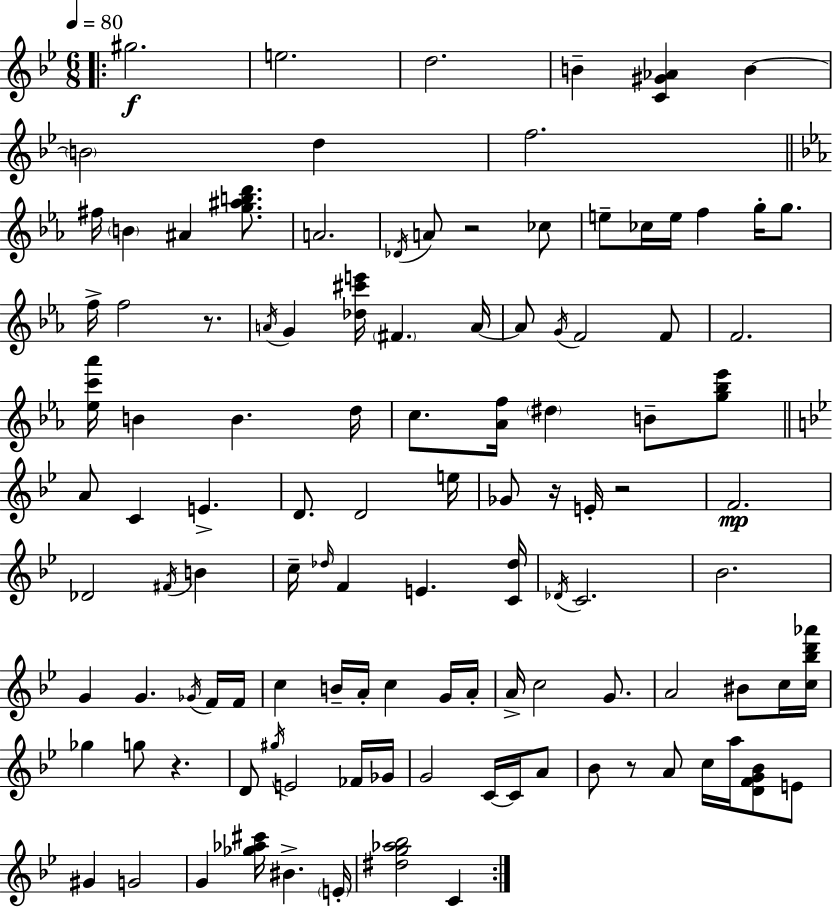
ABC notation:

X:1
T:
M:6/8
L:1/8
Q:1/4=80
K:Gm
|: !f!^g6 | =e6 | d6 | !tenuto!=B2 [C^G_A]2 =B2- |
=B4 d2 | f6 ||
K:Cm
^f/2 =B2 ^A2 [g^a=bd']3/2 | =A6 | {/_D/2} =A z4 _c | !tenuto!=e _c/2 =e/2 f2 .g/2 g3/2 |
!accent!f/2 f4 z3/2 | {/=A/2} G2 [_d^c'=e']/2 ^F3 =A/2- | =A {/G/2} F4 F | F6 |
[ec'a']/2 =B2 =B3 d/2 | c3/2 [Af]/2 ^d2 !tenuto!=B [g_be'] ||
K:Gm
A C2 !accent!=E3 | D3/2 D4 =e/2 | _G z/2 .=E/2 z4 | !mp!F6 |
_D4 {/^F/2} =B2 | !tenuto!c/2 {_d/2} F2 =E3 [C_d]/2 | {/_D/2} C6 | B6 |
G2 G3 {/_G/2} F/2 F/2 | c2 !tenuto!=B/2 .A/2 c2 G/2 .A/2 | !accent!A/2 c4 G3/2 | A4 ^B c/2 [c_bd'_a']/2 |
_g2 =g z3 | D {/^g/2} =E4 _F/2 _G/2 | G4 C/2- C/2 A | B z A c/2 a/2 [DFGB] =E |
^G2 =G4 | G2 [_g_a^c']/2 !accent!^B3 .=E/2 | [^dg_ab]4 C2 :|